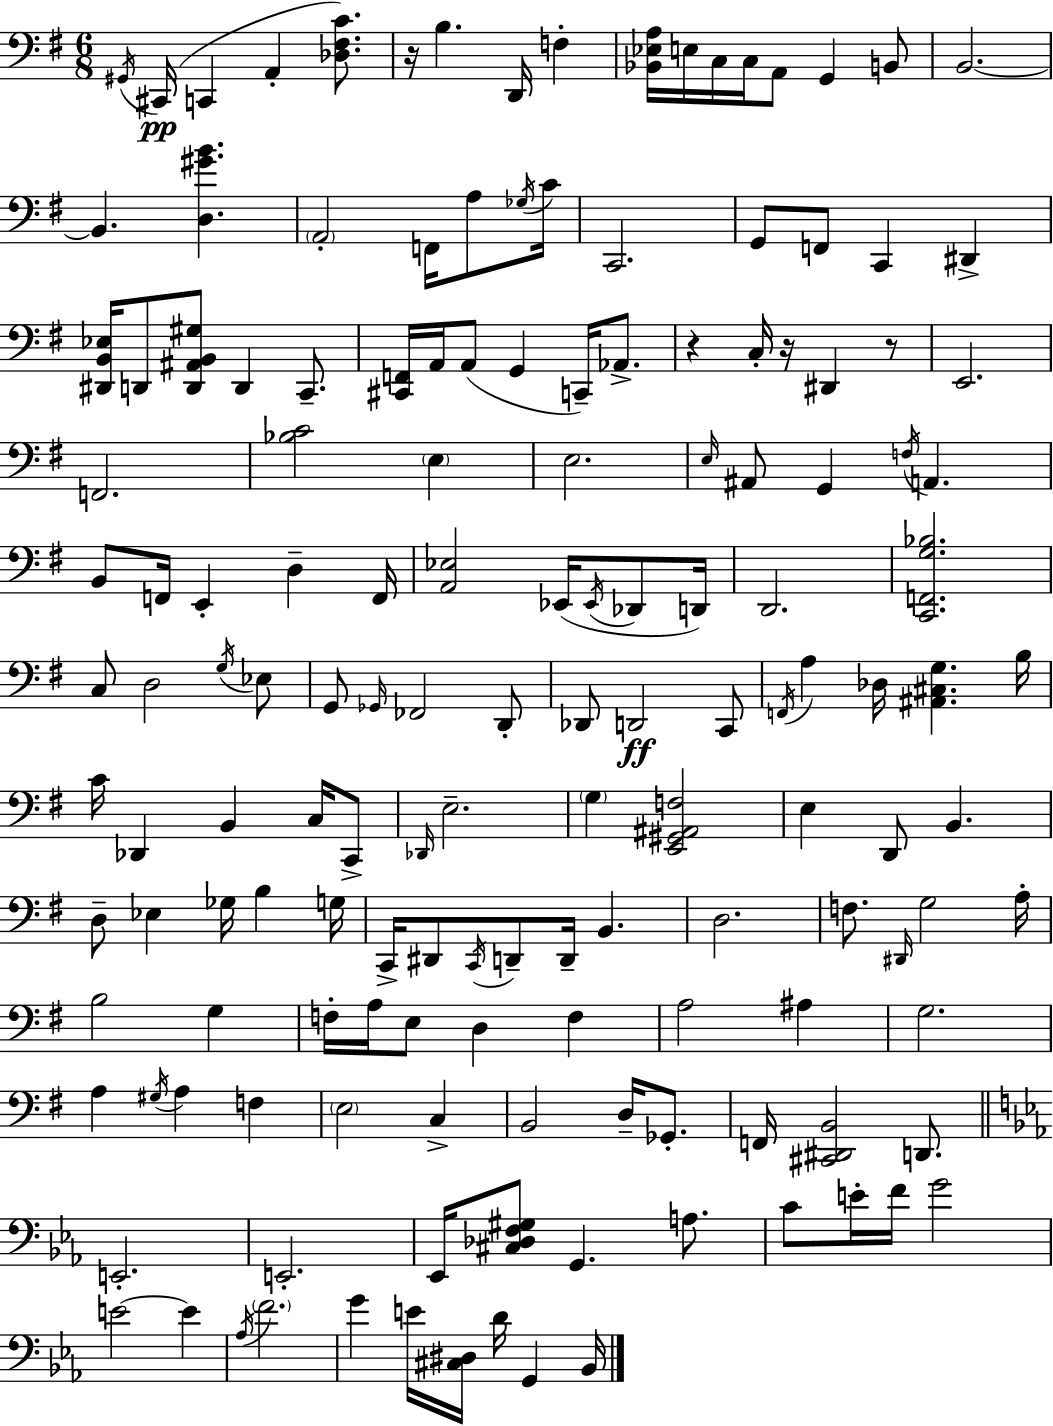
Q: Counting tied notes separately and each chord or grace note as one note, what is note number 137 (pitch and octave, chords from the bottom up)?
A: E4